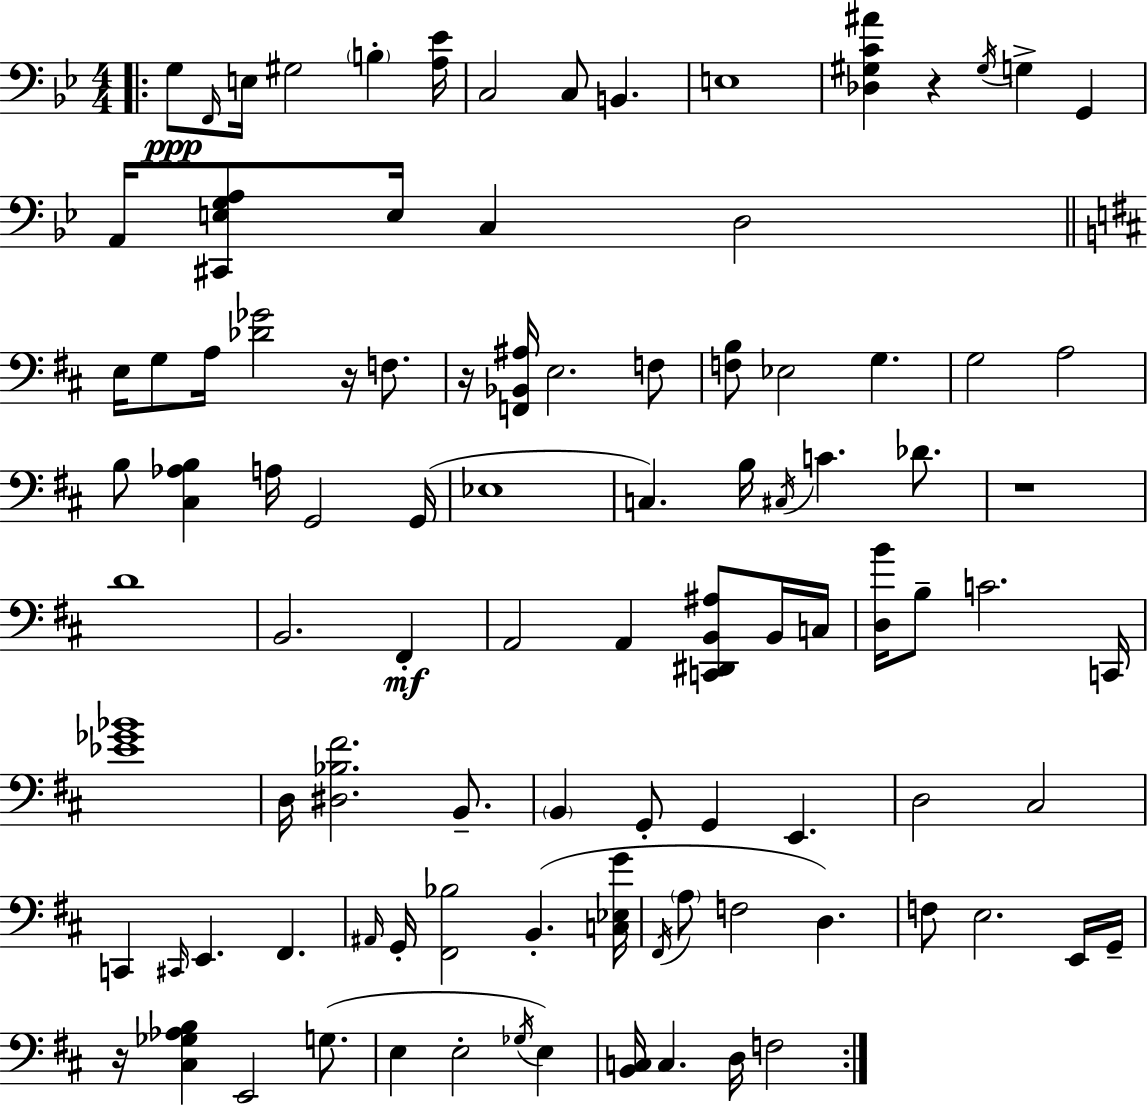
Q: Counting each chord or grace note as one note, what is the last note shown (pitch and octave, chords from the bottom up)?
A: F3